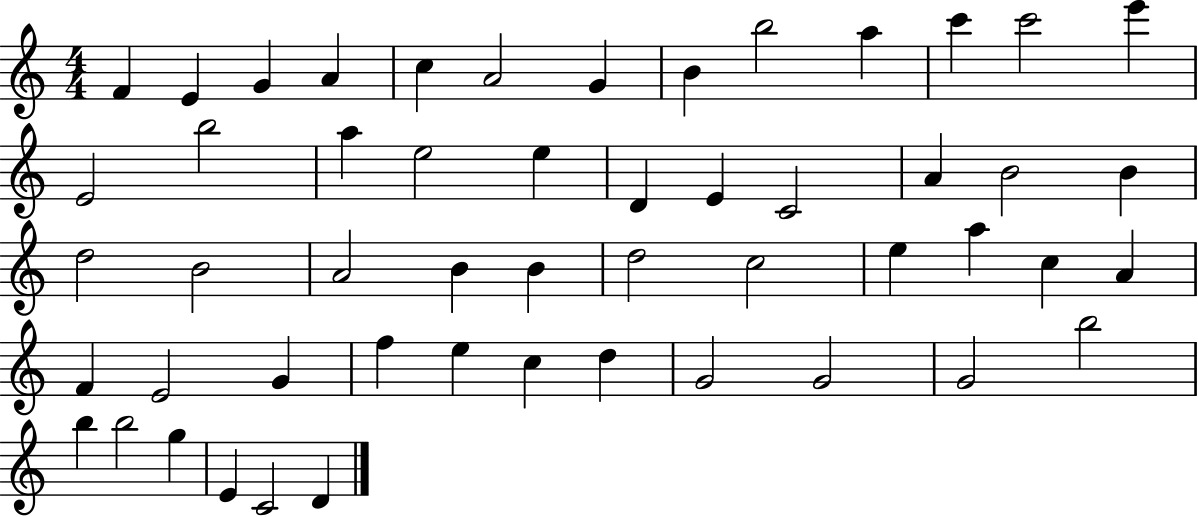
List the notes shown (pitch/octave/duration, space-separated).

F4/q E4/q G4/q A4/q C5/q A4/h G4/q B4/q B5/h A5/q C6/q C6/h E6/q E4/h B5/h A5/q E5/h E5/q D4/q E4/q C4/h A4/q B4/h B4/q D5/h B4/h A4/h B4/q B4/q D5/h C5/h E5/q A5/q C5/q A4/q F4/q E4/h G4/q F5/q E5/q C5/q D5/q G4/h G4/h G4/h B5/h B5/q B5/h G5/q E4/q C4/h D4/q